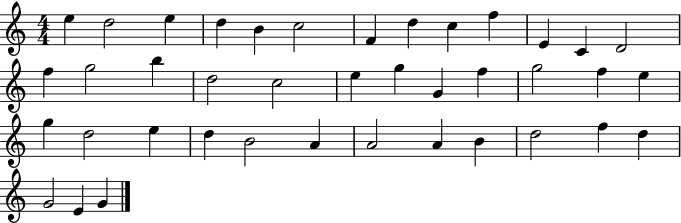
{
  \clef treble
  \numericTimeSignature
  \time 4/4
  \key c \major
  e''4 d''2 e''4 | d''4 b'4 c''2 | f'4 d''4 c''4 f''4 | e'4 c'4 d'2 | \break f''4 g''2 b''4 | d''2 c''2 | e''4 g''4 g'4 f''4 | g''2 f''4 e''4 | \break g''4 d''2 e''4 | d''4 b'2 a'4 | a'2 a'4 b'4 | d''2 f''4 d''4 | \break g'2 e'4 g'4 | \bar "|."
}